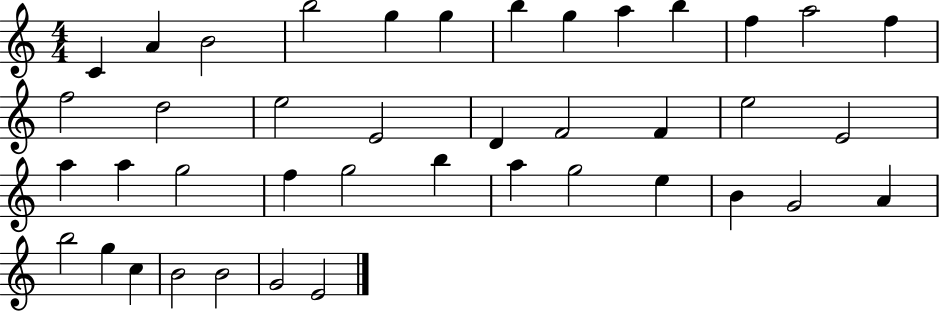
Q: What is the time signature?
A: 4/4